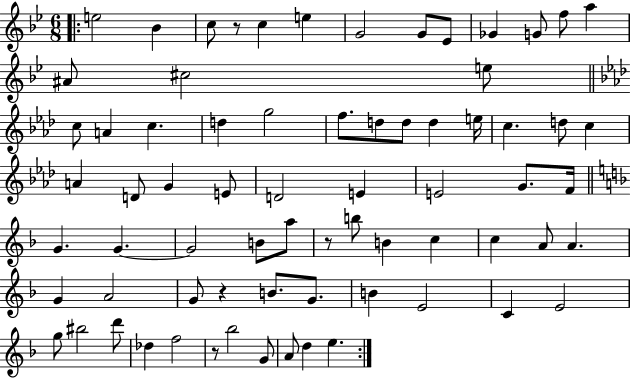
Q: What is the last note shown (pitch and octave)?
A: E5